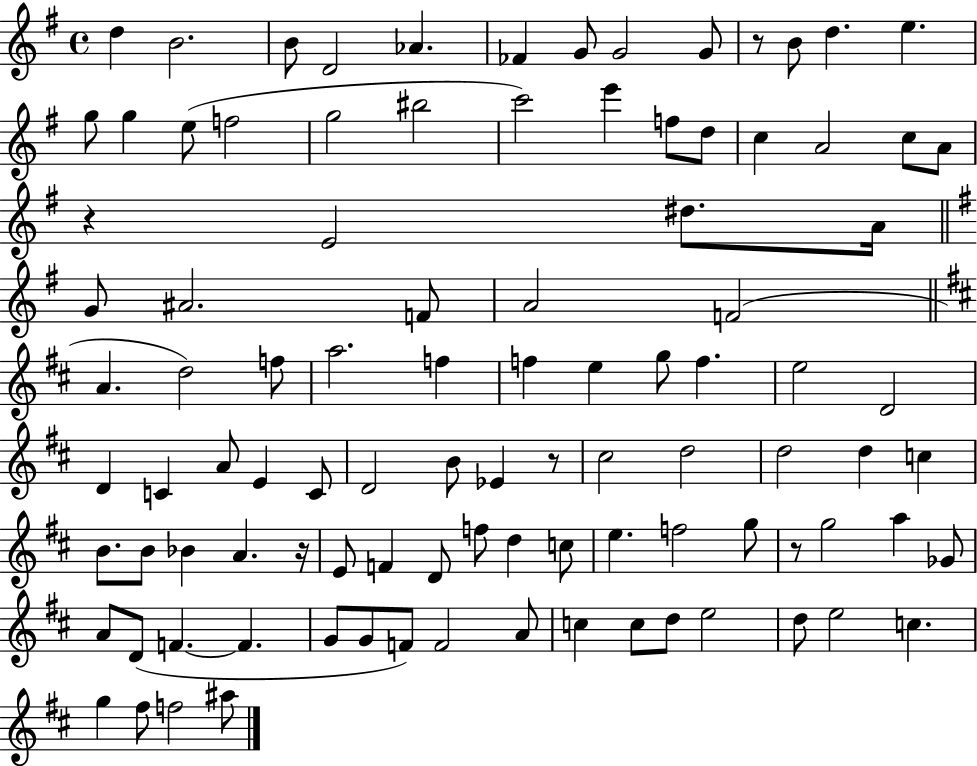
{
  \clef treble
  \time 4/4
  \defaultTimeSignature
  \key g \major
  d''4 b'2. | b'8 d'2 aes'4. | fes'4 g'8 g'2 g'8 | r8 b'8 d''4. e''4. | \break g''8 g''4 e''8( f''2 | g''2 bis''2 | c'''2) e'''4 f''8 d''8 | c''4 a'2 c''8 a'8 | \break r4 e'2 dis''8. a'16 | \bar "||" \break \key g \major g'8 ais'2. f'8 | a'2 f'2( | \bar "||" \break \key d \major a'4. d''2) f''8 | a''2. f''4 | f''4 e''4 g''8 f''4. | e''2 d'2 | \break d'4 c'4 a'8 e'4 c'8 | d'2 b'8 ees'4 r8 | cis''2 d''2 | d''2 d''4 c''4 | \break b'8. b'8 bes'4 a'4. r16 | e'8 f'4 d'8 f''8 d''4 c''8 | e''4. f''2 g''8 | r8 g''2 a''4 ges'8 | \break a'8 d'8( f'4.~ f'4. | g'8 g'8 f'8) f'2 a'8 | c''4 c''8 d''8 e''2 | d''8 e''2 c''4. | \break g''4 fis''8 f''2 ais''8 | \bar "|."
}